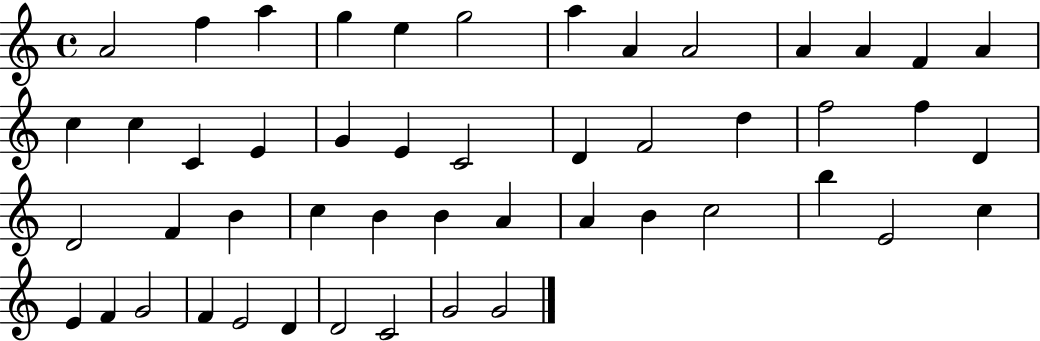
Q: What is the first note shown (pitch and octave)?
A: A4